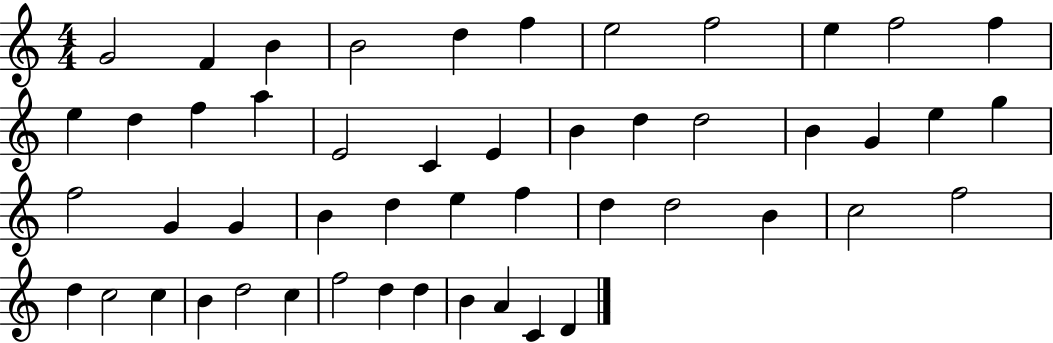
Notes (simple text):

G4/h F4/q B4/q B4/h D5/q F5/q E5/h F5/h E5/q F5/h F5/q E5/q D5/q F5/q A5/q E4/h C4/q E4/q B4/q D5/q D5/h B4/q G4/q E5/q G5/q F5/h G4/q G4/q B4/q D5/q E5/q F5/q D5/q D5/h B4/q C5/h F5/h D5/q C5/h C5/q B4/q D5/h C5/q F5/h D5/q D5/q B4/q A4/q C4/q D4/q